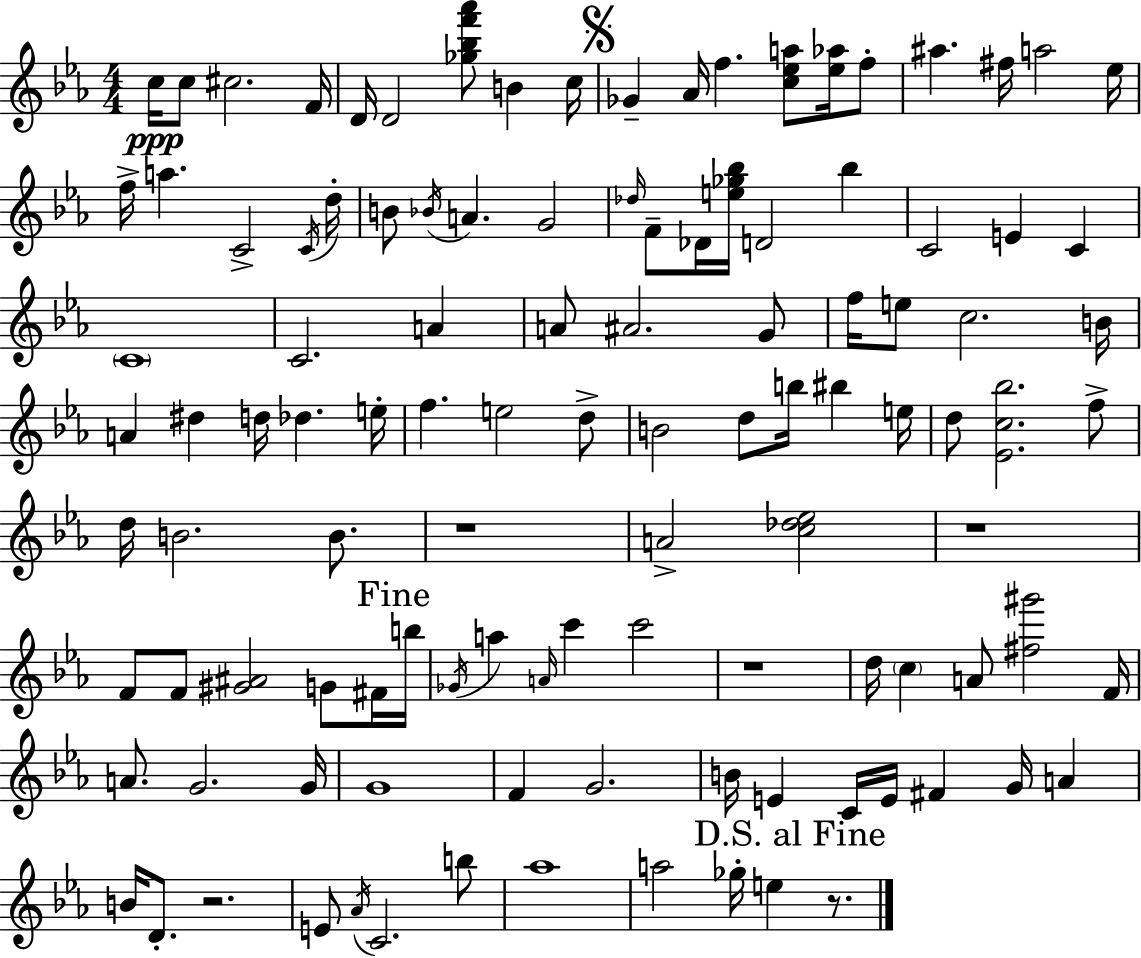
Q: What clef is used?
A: treble